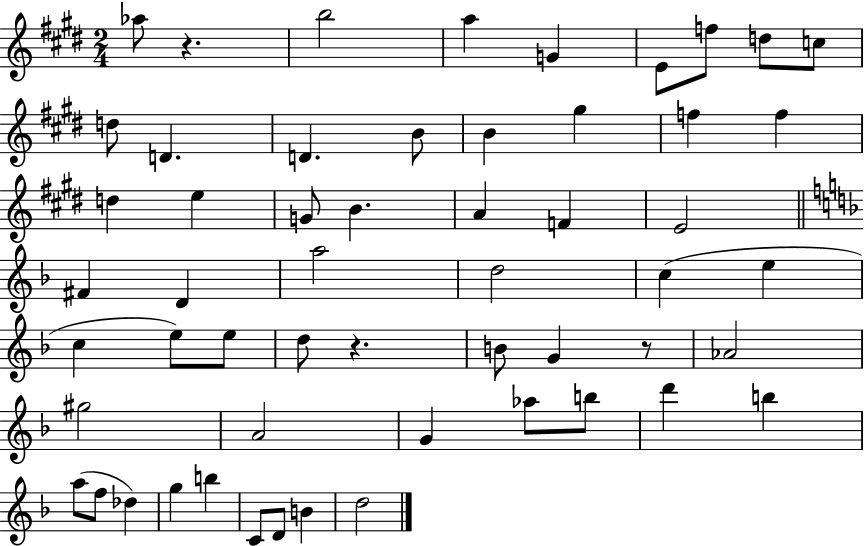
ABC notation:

X:1
T:
M:2/4
L:1/8
K:E
_a z3 | b4 | a2 =G2 | E =f =d =c |
=d =D3 | =D3 B | B2 g2 | =f2 =f2 |
=d2 e2 | =G B3 | A2 =F2 | E4 ||
K:Dm
^F2 D2 | a4 | d4 | (c2 e2 |
c2 e) e | d z3 | =B G2 z | _A4 |
^g4 | A4 | G2 _a =b | d'2 =b2 |
(a f _d2) | g2 =b2 | C D =B2 | d4 |]